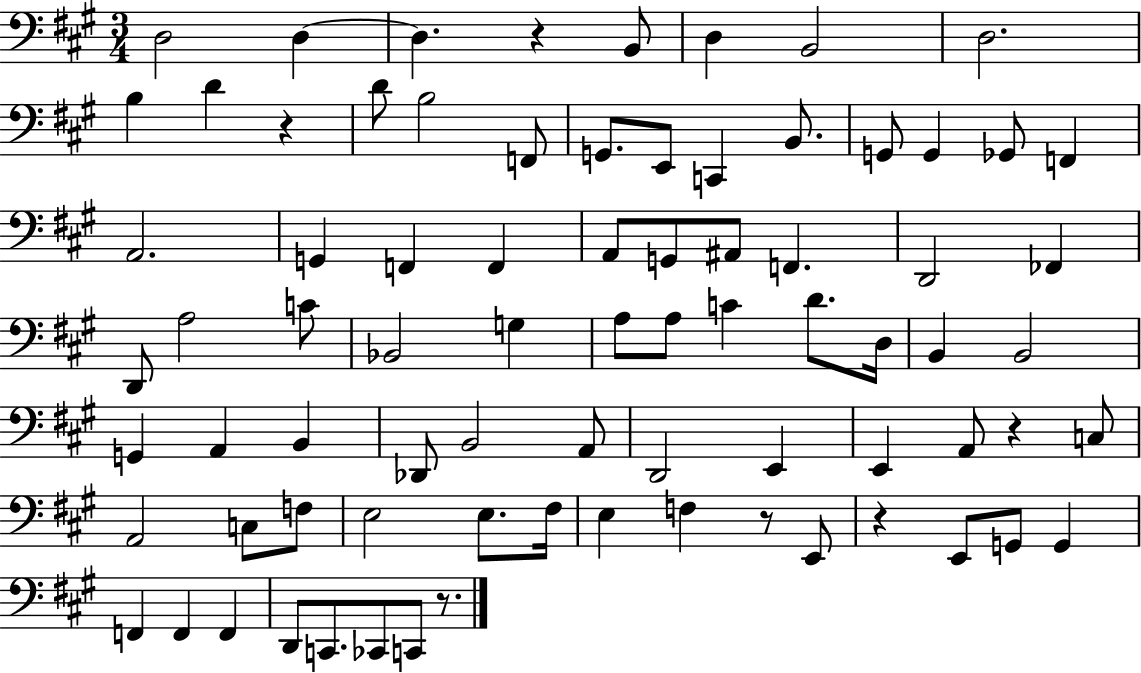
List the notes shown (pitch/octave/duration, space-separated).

D3/h D3/q D3/q. R/q B2/e D3/q B2/h D3/h. B3/q D4/q R/q D4/e B3/h F2/e G2/e. E2/e C2/q B2/e. G2/e G2/q Gb2/e F2/q A2/h. G2/q F2/q F2/q A2/e G2/e A#2/e F2/q. D2/h Fb2/q D2/e A3/h C4/e Bb2/h G3/q A3/e A3/e C4/q D4/e. D3/s B2/q B2/h G2/q A2/q B2/q Db2/e B2/h A2/e D2/h E2/q E2/q A2/e R/q C3/e A2/h C3/e F3/e E3/h E3/e. F#3/s E3/q F3/q R/e E2/e R/q E2/e G2/e G2/q F2/q F2/q F2/q D2/e C2/e. Cb2/e C2/e R/e.